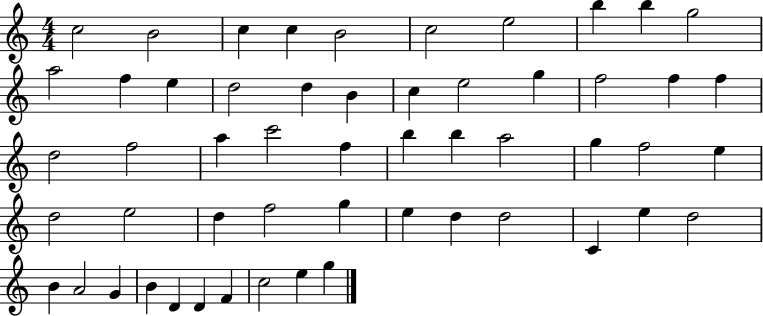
C5/h B4/h C5/q C5/q B4/h C5/h E5/h B5/q B5/q G5/h A5/h F5/q E5/q D5/h D5/q B4/q C5/q E5/h G5/q F5/h F5/q F5/q D5/h F5/h A5/q C6/h F5/q B5/q B5/q A5/h G5/q F5/h E5/q D5/h E5/h D5/q F5/h G5/q E5/q D5/q D5/h C4/q E5/q D5/h B4/q A4/h G4/q B4/q D4/q D4/q F4/q C5/h E5/q G5/q